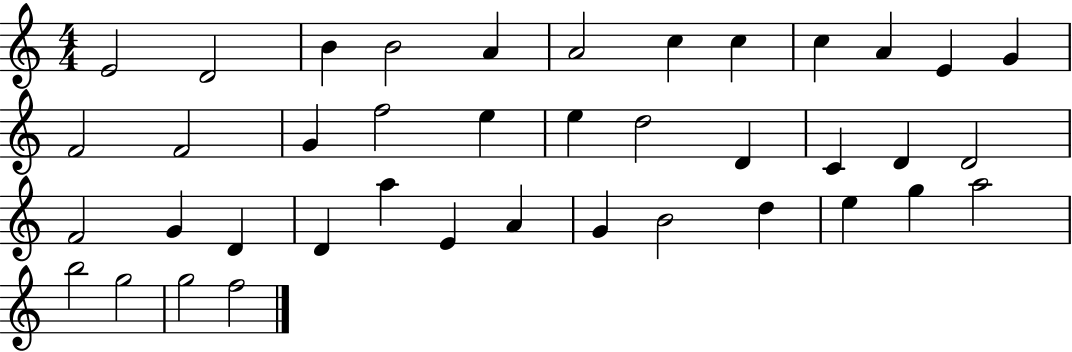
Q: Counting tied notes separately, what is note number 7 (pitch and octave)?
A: C5